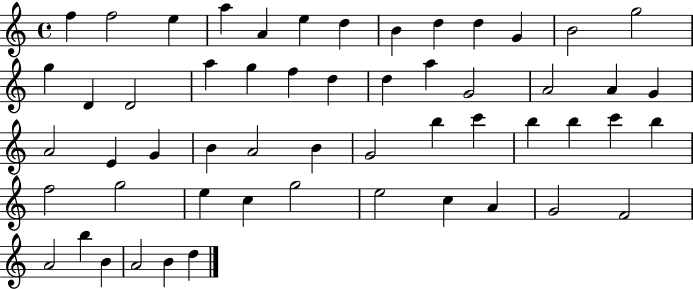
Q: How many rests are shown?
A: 0